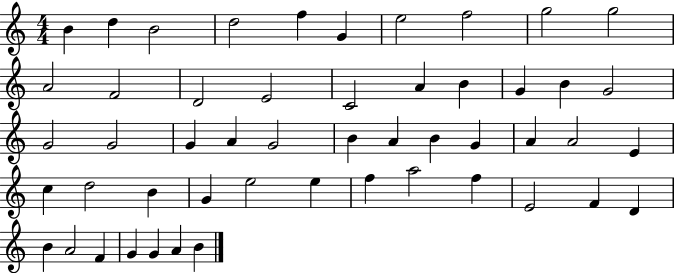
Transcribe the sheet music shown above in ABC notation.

X:1
T:
M:4/4
L:1/8
K:C
B2 d2 B4 | d4 f2 G2 | e4 f4 | g4 g4 |
A4 F4 | D4 E4 | C4 A2 B2 | G2 B2 G4 |
G4 G4 | G2 A2 G4 | B2 A2 B2 G2 | A2 A4 E2 |
c2 d4 B2 | G2 e4 e2 | f2 a4 f2 | E4 F2 D2 |
B2 A4 F2 | G2 G2 A2 B2 |]